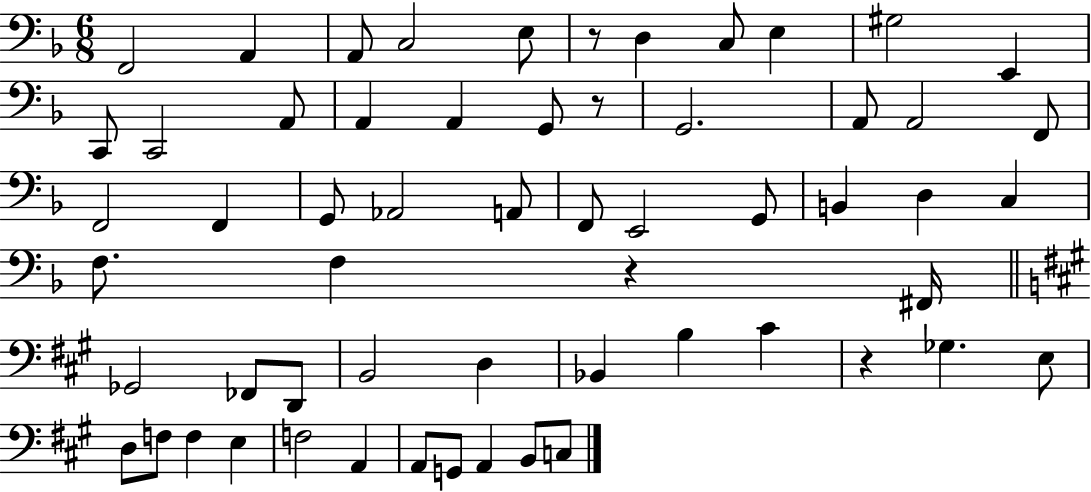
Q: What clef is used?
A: bass